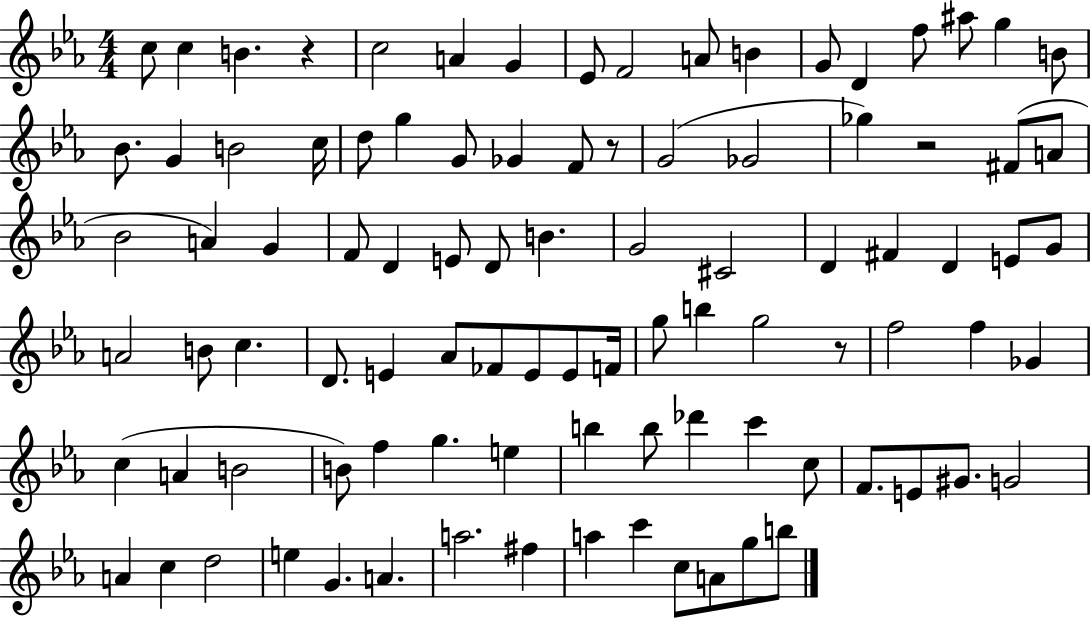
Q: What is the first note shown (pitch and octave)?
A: C5